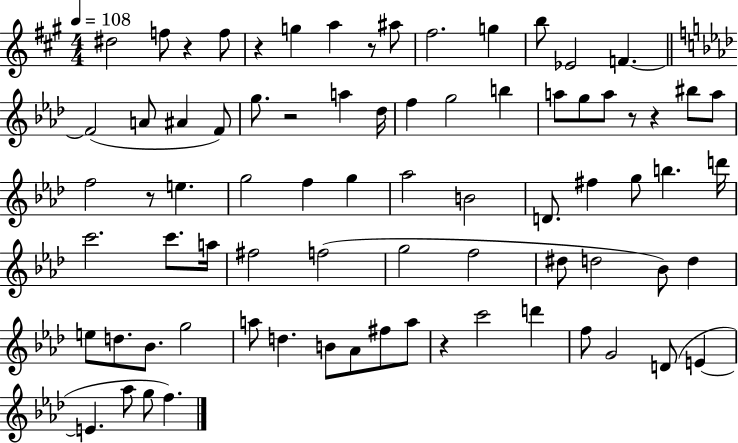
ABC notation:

X:1
T:
M:4/4
L:1/8
Q:1/4=108
K:A
^d4 =f z2 =f | z2 =g2 a2 z ^a | f6 =g2 | b _E4 =F3- ||
K:Ab
(F4 =A ^A2 F) | g3/2 z4 =a2 d/2 | f2 g4 =b2 | =a g =a z z2 ^b =a |
f4 z =e3 | g4 f2 g2 | a4 =B4 | =D3/2 ^f2 g =b3 =d'/2 |
c'6 c'3/2 =a/2 | ^f4 (=f4 | g4 f4 | ^d =d4 B) =d2 |
=e =d3/2 B3/2 g4 | =a =d3 =B _A ^f =a | z2 c'4 =d'2 | f G4 (=D =E2- |
=E3 a g f3) |]